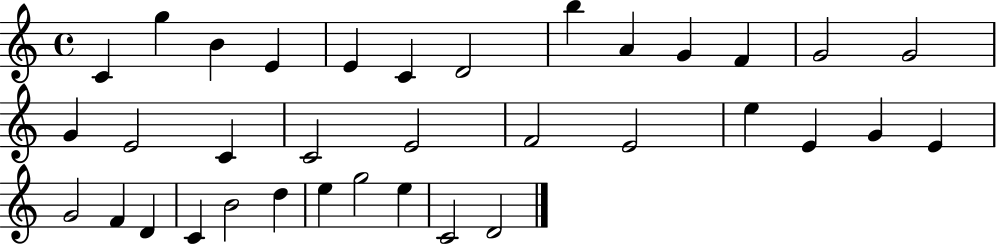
{
  \clef treble
  \time 4/4
  \defaultTimeSignature
  \key c \major
  c'4 g''4 b'4 e'4 | e'4 c'4 d'2 | b''4 a'4 g'4 f'4 | g'2 g'2 | \break g'4 e'2 c'4 | c'2 e'2 | f'2 e'2 | e''4 e'4 g'4 e'4 | \break g'2 f'4 d'4 | c'4 b'2 d''4 | e''4 g''2 e''4 | c'2 d'2 | \break \bar "|."
}